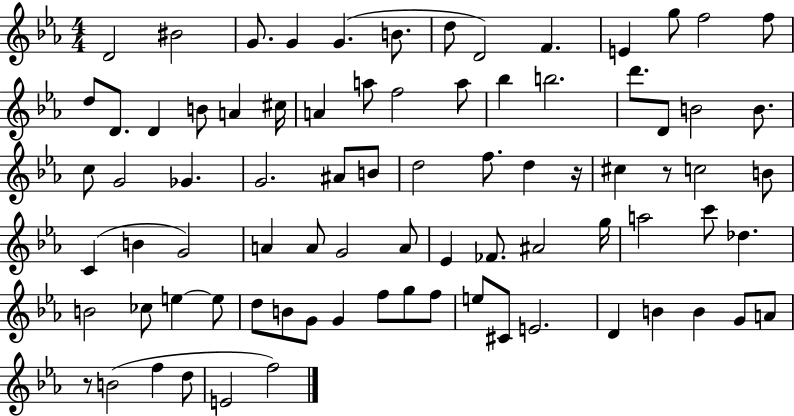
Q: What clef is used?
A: treble